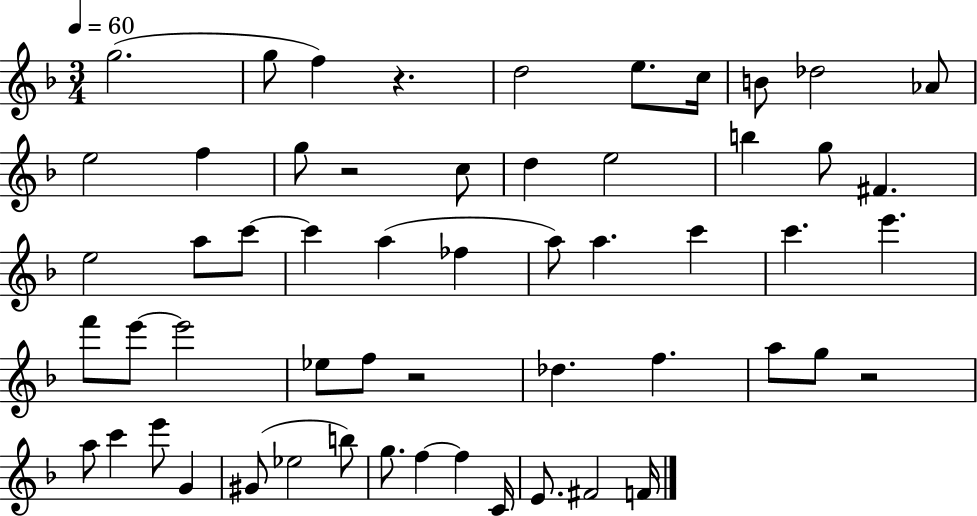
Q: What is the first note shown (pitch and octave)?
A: G5